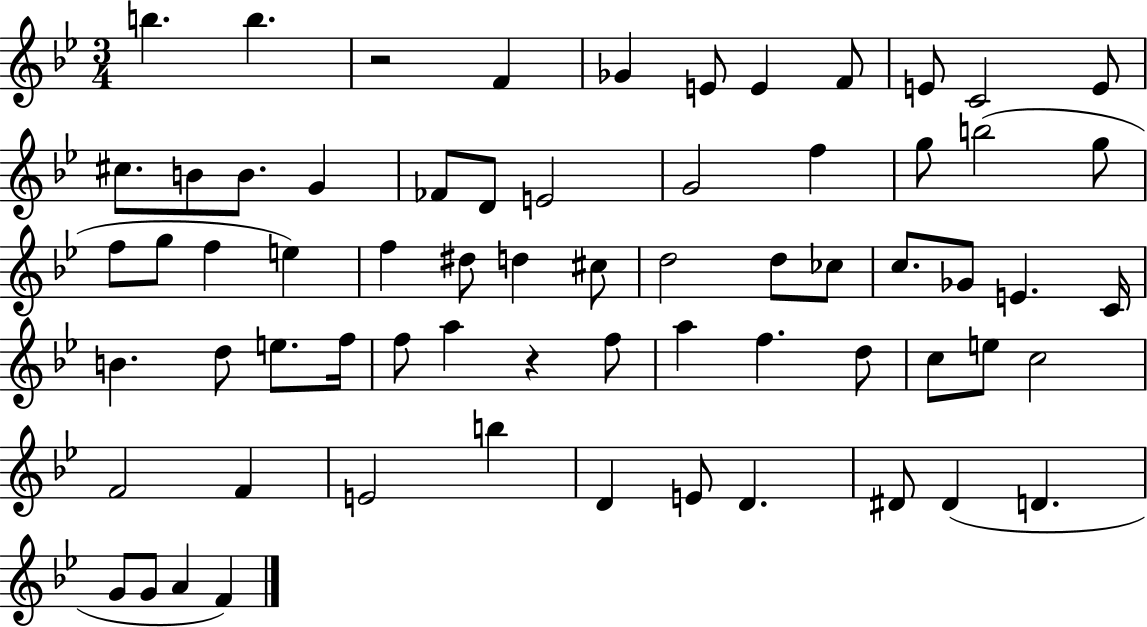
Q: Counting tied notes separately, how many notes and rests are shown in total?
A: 66